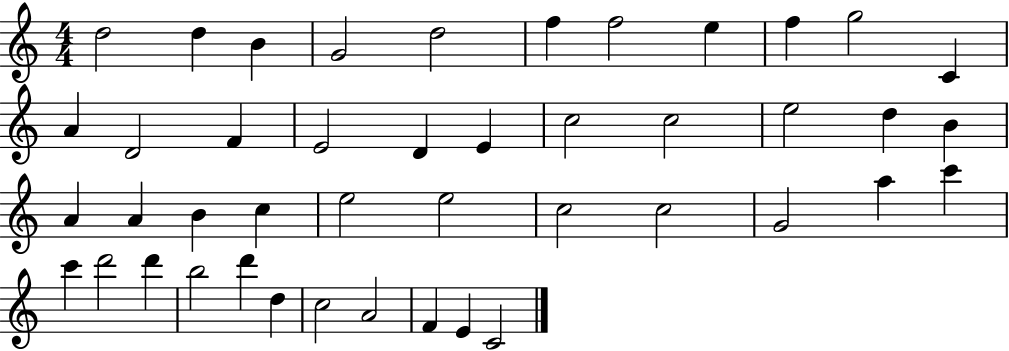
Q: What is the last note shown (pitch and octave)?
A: C4